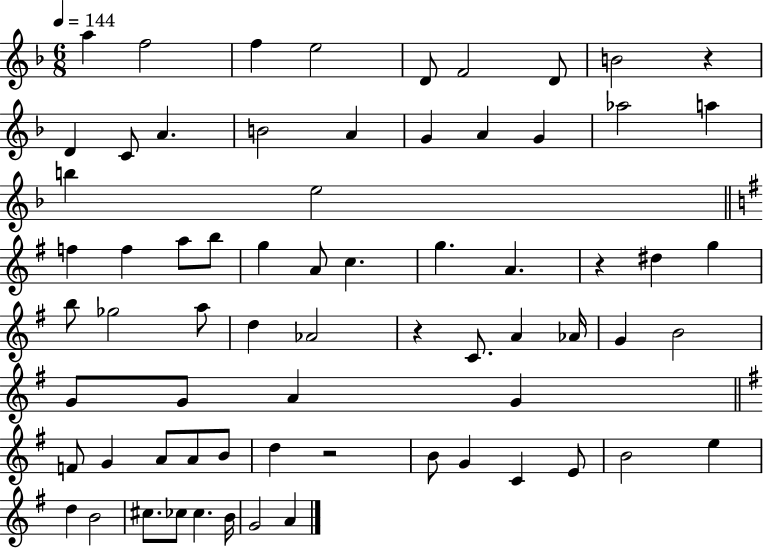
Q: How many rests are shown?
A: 4